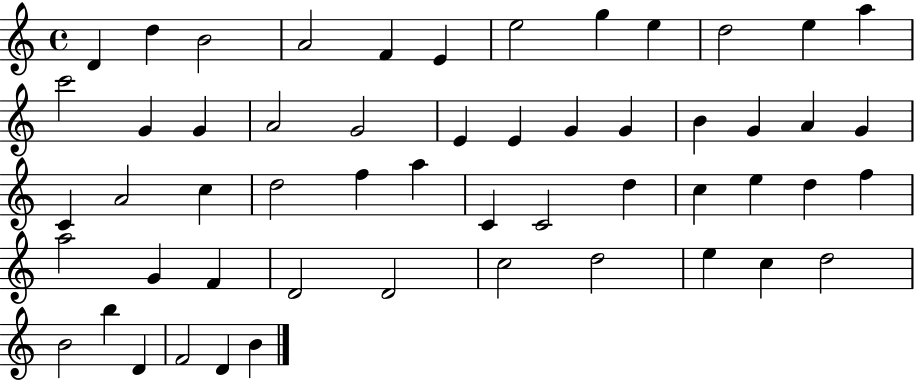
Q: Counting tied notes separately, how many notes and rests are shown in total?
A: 54